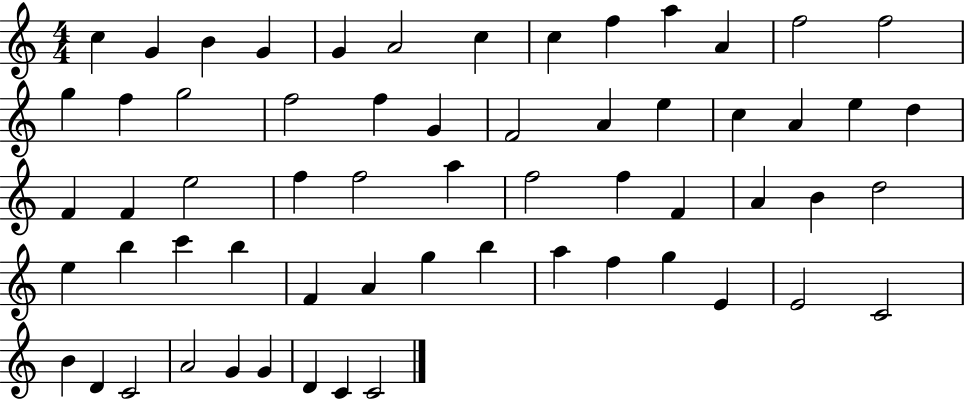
{
  \clef treble
  \numericTimeSignature
  \time 4/4
  \key c \major
  c''4 g'4 b'4 g'4 | g'4 a'2 c''4 | c''4 f''4 a''4 a'4 | f''2 f''2 | \break g''4 f''4 g''2 | f''2 f''4 g'4 | f'2 a'4 e''4 | c''4 a'4 e''4 d''4 | \break f'4 f'4 e''2 | f''4 f''2 a''4 | f''2 f''4 f'4 | a'4 b'4 d''2 | \break e''4 b''4 c'''4 b''4 | f'4 a'4 g''4 b''4 | a''4 f''4 g''4 e'4 | e'2 c'2 | \break b'4 d'4 c'2 | a'2 g'4 g'4 | d'4 c'4 c'2 | \bar "|."
}